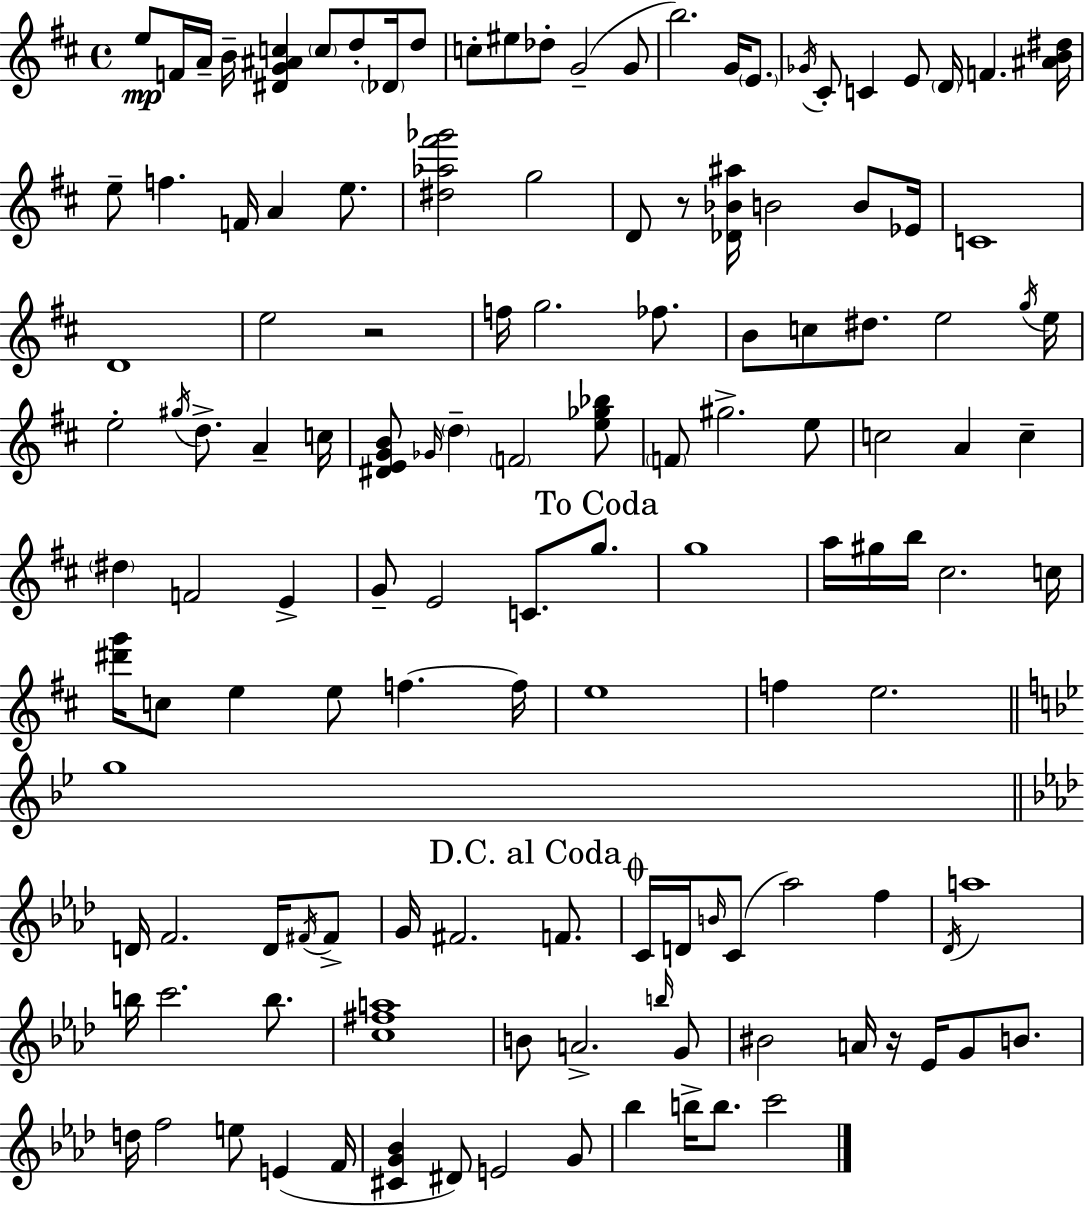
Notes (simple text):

E5/e F4/s A4/s B4/s [D#4,G4,A#4,C5]/q C5/e D5/e Db4/s D5/e C5/e E#5/e Db5/e G4/h G4/e B5/h. G4/s E4/e. {Gb4/s} C#4/e C4/q E4/e D4/s F4/q. [A#4,B4,D#5]/s E5/e F5/q. F4/s A4/q E5/e. [D#5,Ab5,F#6,Gb6]/h G5/h D4/e R/e [Db4,Bb4,A#5]/s B4/h B4/e Eb4/s C4/w D4/w E5/h R/h F5/s G5/h. Fb5/e. B4/e C5/e D#5/e. E5/h {G5/s} E5/s E5/h {G#5/s} D5/e. A4/q C5/s [D#4,E4,G4,B4]/e {Gb4/s} D5/q F4/h [E5,Gb5,Bb5]/e F4/e G#5/h. E5/e C5/h A4/q C5/q D#5/q F4/h E4/q G4/e E4/h C4/e. G5/e. G5/w A5/s G#5/s B5/s C#5/h. C5/s [D#6,G6]/s C5/e E5/q E5/e F5/q. F5/s E5/w F5/q E5/h. G5/w D4/s F4/h. D4/s {F#4/s} F#4/e G4/s F#4/h. F4/e. C4/s D4/s {B4/s} C4/e Ab5/h F5/q {Db4/s} A5/w B5/s C6/h. B5/e. [C5,F#5,A5]/w B4/e A4/h. {B5/s} G4/e B#4/h A4/s R/s Eb4/s G4/e B4/e. D5/s F5/h E5/e E4/q F4/s [C#4,G4,Bb4]/q D#4/e E4/h G4/e Bb5/q B5/s B5/e. C6/h